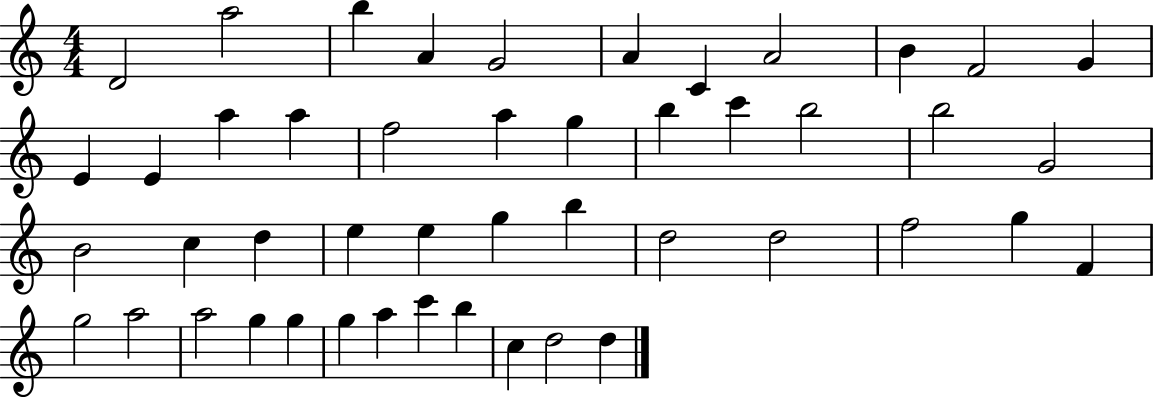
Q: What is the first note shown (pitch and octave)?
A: D4